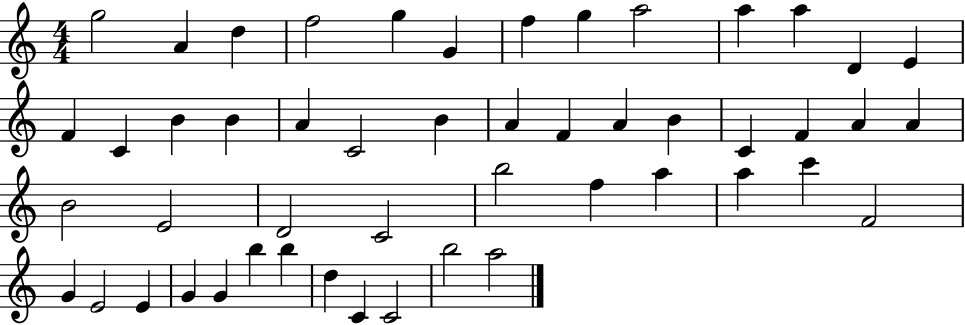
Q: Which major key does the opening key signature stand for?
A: C major